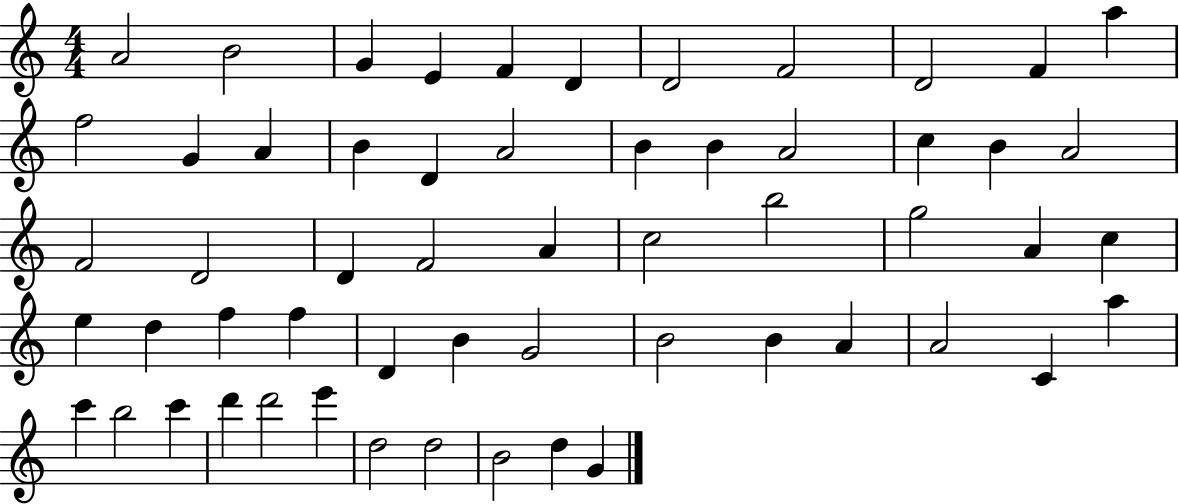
{
  \clef treble
  \numericTimeSignature
  \time 4/4
  \key c \major
  a'2 b'2 | g'4 e'4 f'4 d'4 | d'2 f'2 | d'2 f'4 a''4 | \break f''2 g'4 a'4 | b'4 d'4 a'2 | b'4 b'4 a'2 | c''4 b'4 a'2 | \break f'2 d'2 | d'4 f'2 a'4 | c''2 b''2 | g''2 a'4 c''4 | \break e''4 d''4 f''4 f''4 | d'4 b'4 g'2 | b'2 b'4 a'4 | a'2 c'4 a''4 | \break c'''4 b''2 c'''4 | d'''4 d'''2 e'''4 | d''2 d''2 | b'2 d''4 g'4 | \break \bar "|."
}